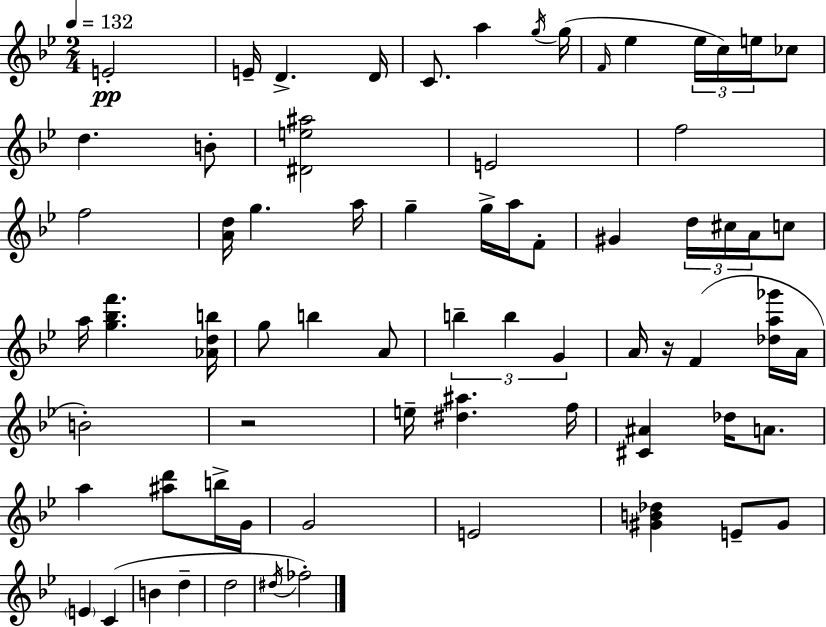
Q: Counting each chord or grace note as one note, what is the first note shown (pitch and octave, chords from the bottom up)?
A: E4